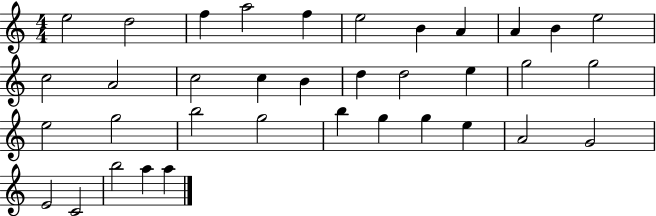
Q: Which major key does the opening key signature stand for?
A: C major